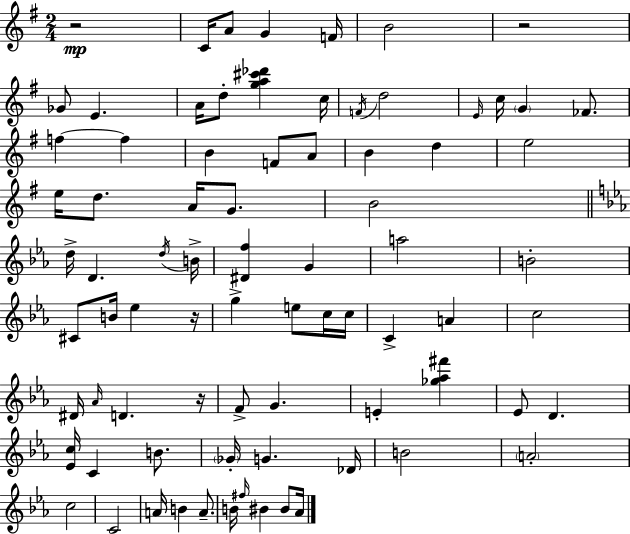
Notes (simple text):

R/h C4/s A4/e G4/q F4/s B4/h R/h Gb4/e E4/q. A4/s D5/e [G5,A5,C#6,Db6]/q C5/s {F4/s} D5/h {E4/s} C5/s G4/q Fb4/e. F5/q F5/q B4/q F4/e A4/e B4/q D5/q E5/h E5/s D5/e. A4/s G4/e. B4/h D5/s D4/q. {D5/s} B4/s [D#4,F5]/q G4/q A5/h B4/h C#4/e B4/s Eb5/q R/s G5/q E5/e C5/s C5/s C4/q A4/q C5/h D#4/s {Ab4/s} D4/q. R/s F4/e G4/q. E4/q [Gb5,Ab5,F#6]/q Eb4/e D4/q. [Eb4,C5]/s C4/q B4/e. Gb4/s G4/q. Db4/s B4/h A4/h C5/h C4/h A4/s B4/q A4/e. B4/s {F#5/s} B#4/q B#4/e Ab4/s